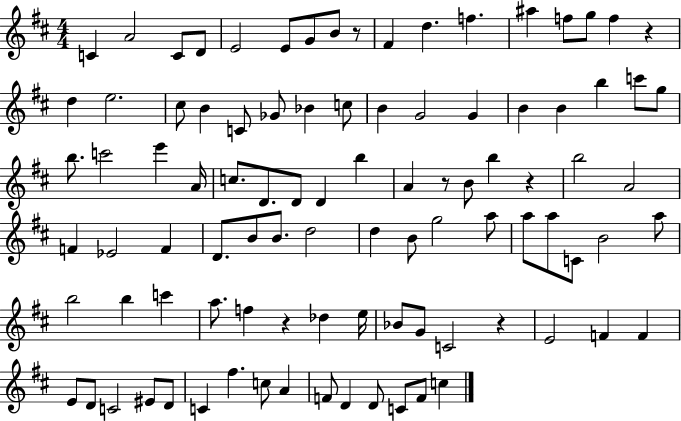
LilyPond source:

{
  \clef treble
  \numericTimeSignature
  \time 4/4
  \key d \major
  c'4 a'2 c'8 d'8 | e'2 e'8 g'8 b'8 r8 | fis'4 d''4. f''4. | ais''4 f''8 g''8 f''4 r4 | \break d''4 e''2. | cis''8 b'4 c'8 ges'8 bes'4 c''8 | b'4 g'2 g'4 | b'4 b'4 b''4 c'''8 g''8 | \break b''8. c'''2 e'''4 a'16 | c''8. d'8. d'8 d'4 b''4 | a'4 r8 b'8 b''4 r4 | b''2 a'2 | \break f'4 ees'2 f'4 | d'8. b'8 b'8. d''2 | d''4 b'8 g''2 a''8 | a''8 a''8 c'8 b'2 a''8 | \break b''2 b''4 c'''4 | a''8. f''4 r4 des''4 e''16 | bes'8 g'8 c'2 r4 | e'2 f'4 f'4 | \break e'8 d'8 c'2 eis'8 d'8 | c'4 fis''4. c''8 a'4 | f'8 d'4 d'8 c'8 f'8 c''4 | \bar "|."
}